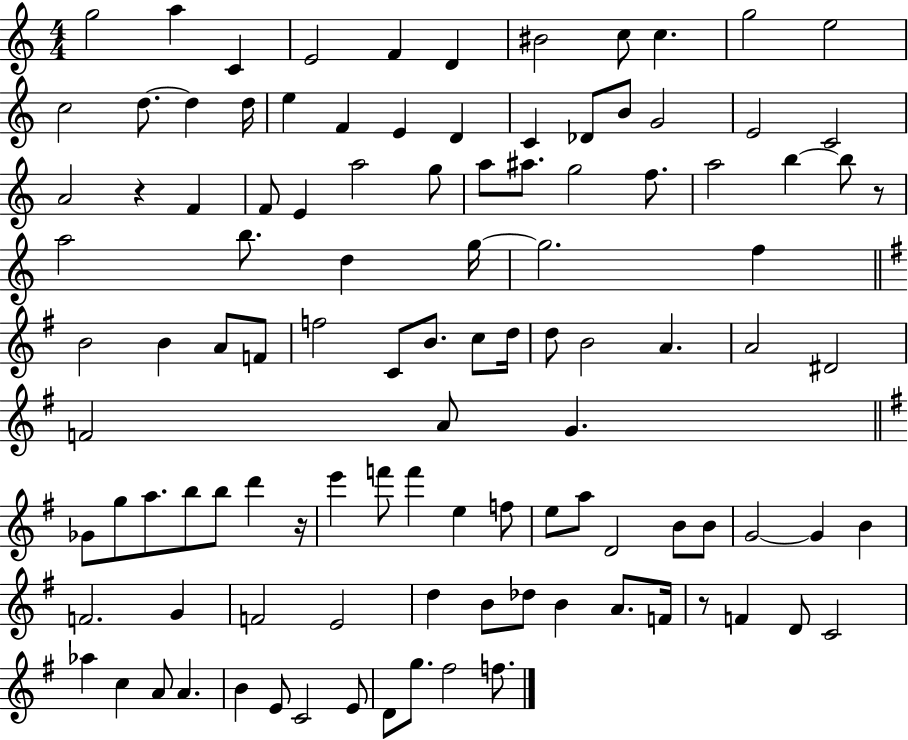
G5/h A5/q C4/q E4/h F4/q D4/q B#4/h C5/e C5/q. G5/h E5/h C5/h D5/e. D5/q D5/s E5/q F4/q E4/q D4/q C4/q Db4/e B4/e G4/h E4/h C4/h A4/h R/q F4/q F4/e E4/q A5/h G5/e A5/e A#5/e. G5/h F5/e. A5/h B5/q B5/e R/e A5/h B5/e. D5/q G5/s G5/h. F5/q B4/h B4/q A4/e F4/e F5/h C4/e B4/e. C5/e D5/s D5/e B4/h A4/q. A4/h D#4/h F4/h A4/e G4/q. Gb4/e G5/e A5/e. B5/e B5/e D6/q R/s E6/q F6/e F6/q E5/q F5/e E5/e A5/e D4/h B4/e B4/e G4/h G4/q B4/q F4/h. G4/q F4/h E4/h D5/q B4/e Db5/e B4/q A4/e. F4/s R/e F4/q D4/e C4/h Ab5/q C5/q A4/e A4/q. B4/q E4/e C4/h E4/e D4/e G5/e. F#5/h F5/e.